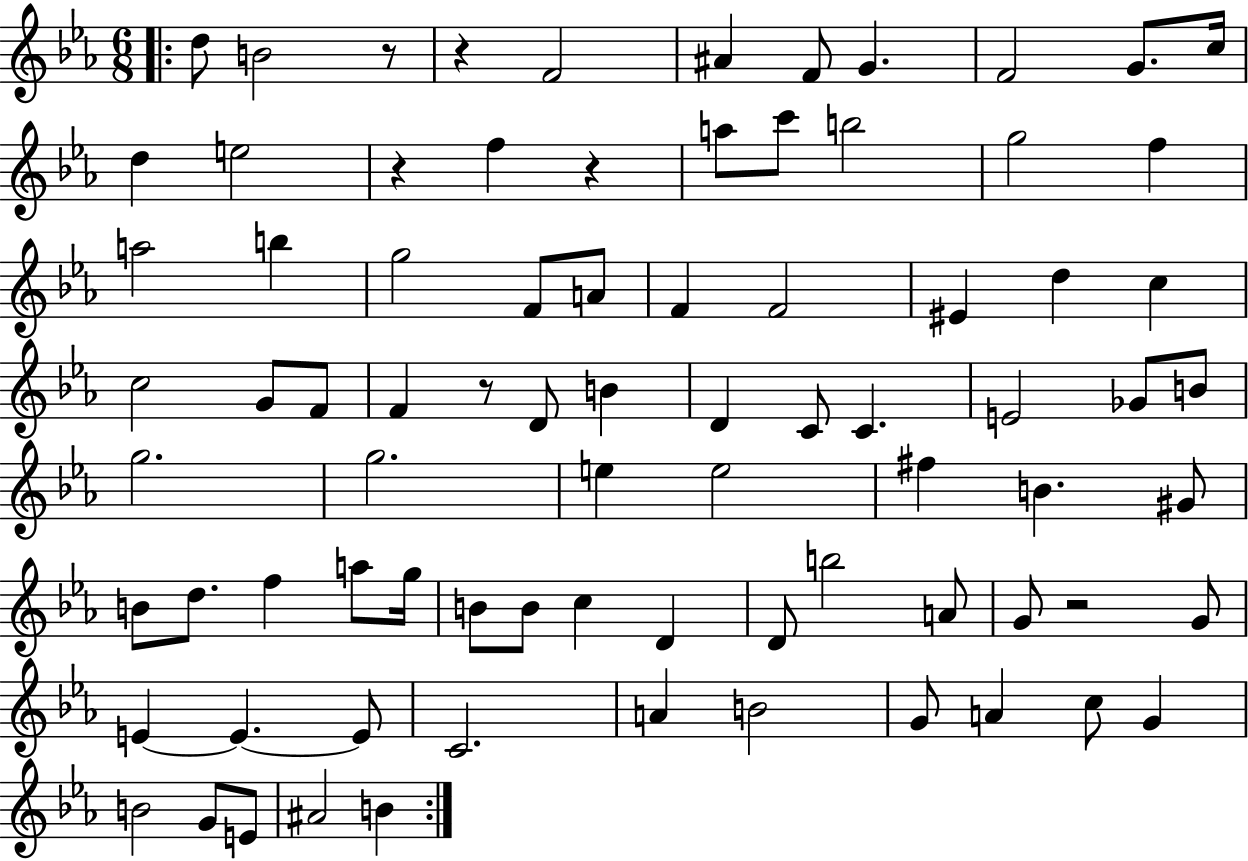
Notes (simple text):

D5/e B4/h R/e R/q F4/h A#4/q F4/e G4/q. F4/h G4/e. C5/s D5/q E5/h R/q F5/q R/q A5/e C6/e B5/h G5/h F5/q A5/h B5/q G5/h F4/e A4/e F4/q F4/h E#4/q D5/q C5/q C5/h G4/e F4/e F4/q R/e D4/e B4/q D4/q C4/e C4/q. E4/h Gb4/e B4/e G5/h. G5/h. E5/q E5/h F#5/q B4/q. G#4/e B4/e D5/e. F5/q A5/e G5/s B4/e B4/e C5/q D4/q D4/e B5/h A4/e G4/e R/h G4/e E4/q E4/q. E4/e C4/h. A4/q B4/h G4/e A4/q C5/e G4/q B4/h G4/e E4/e A#4/h B4/q